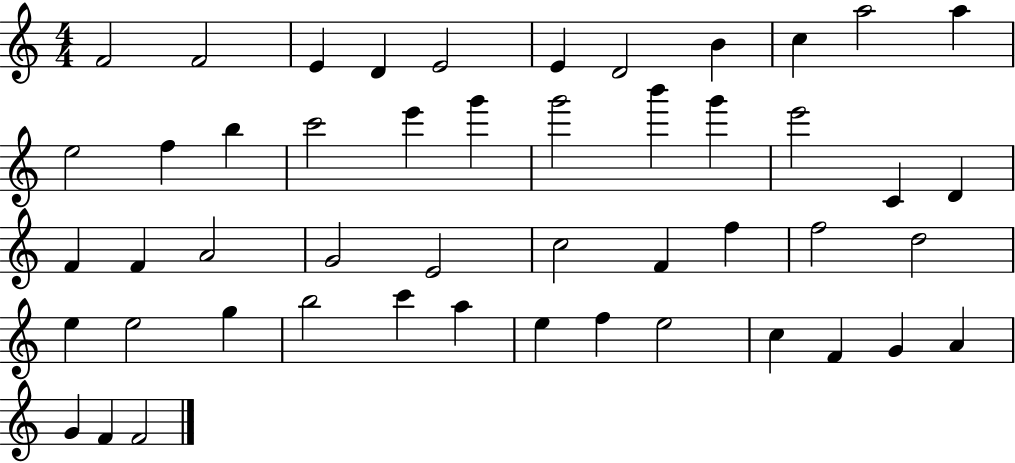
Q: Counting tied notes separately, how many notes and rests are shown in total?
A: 49